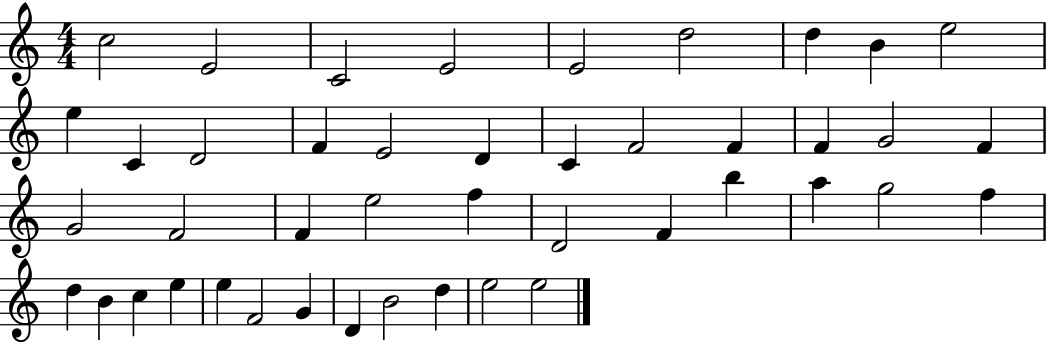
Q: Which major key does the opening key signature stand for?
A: C major